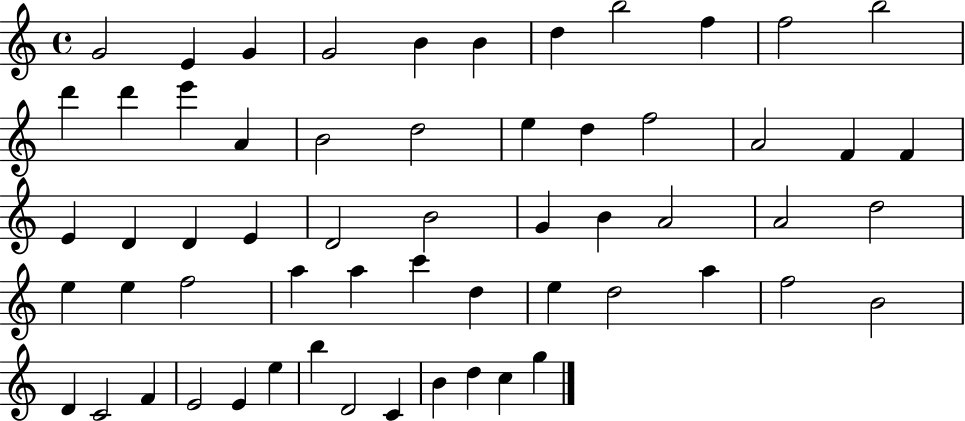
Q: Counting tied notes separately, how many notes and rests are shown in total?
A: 59